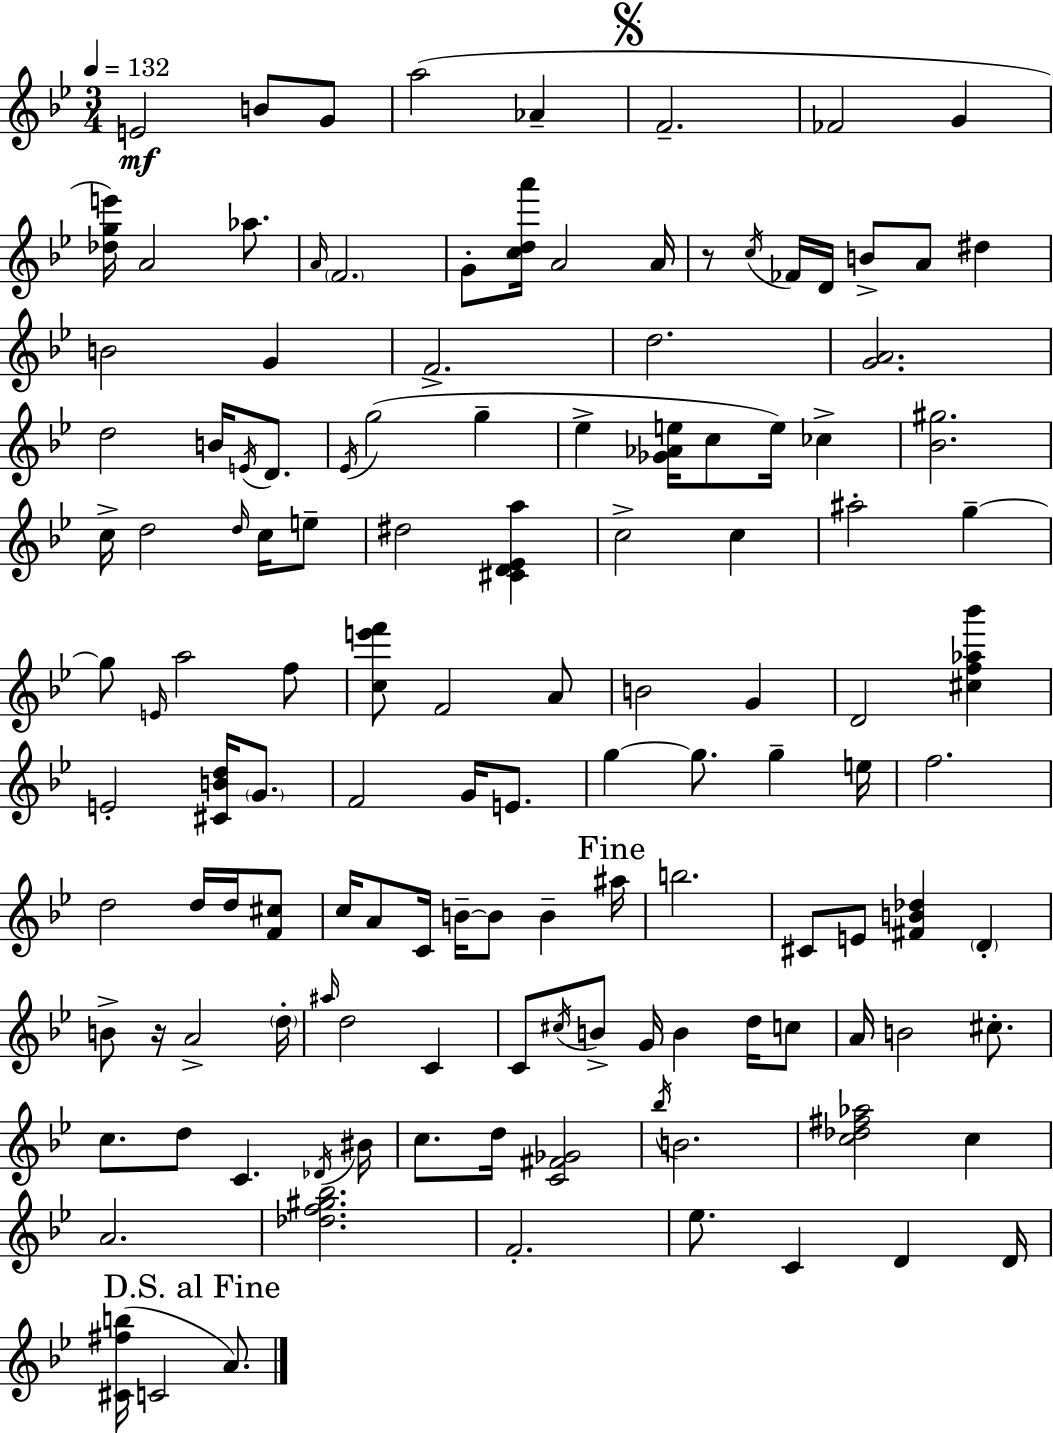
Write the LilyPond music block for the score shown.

{
  \clef treble
  \numericTimeSignature
  \time 3/4
  \key bes \major
  \tempo 4 = 132
  e'2\mf b'8 g'8 | a''2( aes'4-- | \mark \markup { \musicglyph "scripts.segno" } f'2.-- | fes'2 g'4 | \break <des'' g'' e'''>16) a'2 aes''8. | \grace { a'16 } \parenthesize f'2. | g'8-. <c'' d'' a'''>16 a'2 a'16 | r8 \acciaccatura { c''16 } fes'16 d'16 b'8-> a'8 dis''4 | \break b'2 g'4 | f'2.-> | d''2. | <g' a'>2. | \break d''2 b'16 \acciaccatura { e'16 } d'8. | \acciaccatura { ees'16 } g''2( g''4-- | ees''4-> <ges' aes' e''>16 c''8 e''16) ces''4-> | <bes' gis''>2. | \break c''16-> d''2 \grace { d''16 } c''16 e''8-- | dis''2 <cis' d' ees' a''>4 | c''2-> c''4 | ais''2-. g''4--~ | \break g''8 \grace { e'16 } a''2 f''8 | <c'' e''' f'''>8 f'2 a'8 | b'2 g'4 | d'2 <cis'' f'' aes'' bes'''>4 | \break e'2-. <cis' b' d''>16 \parenthesize g'8. | f'2 g'16 e'8. | g''4~ g''8. g''4-- e''16 | f''2. | \break d''2 d''16 d''16 <f' cis''>8 | c''16 a'8 c'16 b'16--~ b'8 b'4-- ais''16 | \once \override Score.RehearsalMark.break-visibility = #begin-of-line-invisible \once \override Score.RehearsalMark.self-alignment-X = #RIGHT \mark "Fine" b''2. | cis'8 e'8 <fis' b' des''>4 \parenthesize d'4-. | \break b'8-> r16 a'2-> \parenthesize d''16-. | \grace { ais''16 } d''2 c'4 | c'8 \acciaccatura { cis''16 } b'8-> g'16 b'4 d''16 c''8 | a'16 b'2 cis''8.-. | \break c''8. d''8 c'4. \acciaccatura { des'16 } bis'16 | c''8. d''16 <c' fis' ges'>2 | \acciaccatura { bes''16 } b'2. | <c'' des'' fis'' aes''>2 c''4 | \break a'2. | <des'' f'' gis'' bes''>2. | f'2.-. | ees''8. c'4 d'4 d'16 | \break <cis' fis'' b''>16( c'2 a'8.) | \once \override Score.RehearsalMark.break-visibility = #begin-of-line-invisible \once \override Score.RehearsalMark.self-alignment-X = #RIGHT \mark "D.S. al Fine" \bar "|."
}